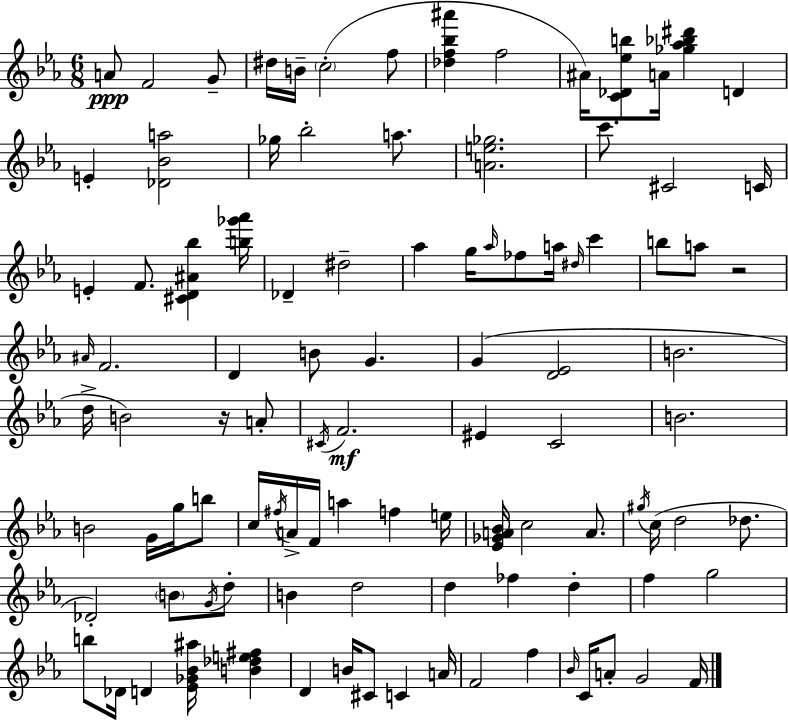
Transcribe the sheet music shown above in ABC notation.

X:1
T:
M:6/8
L:1/8
K:Cm
!ppp!=A F4 !tenuto!G | ^d/2 !tenuto!=B/2 (.c4 f | [_dfb^a']2 f4 | ^A/2) [C_De=b] =A/2 [_g_a_b^d']2 =D2 |
.=E2 [_DB=a]4 | _g/2 .b4 =a3/2 | [=A=e_g]6 | c'3/2 ^C4 =C/2 |
.=E2 F3/2 [^CD^Ab]2 [=b_g'_a']/2 | !tenuto!_D2 !tenuto!^d4 | a2 g/2 {a/2} _f =a/2 {^d/2} c'2 | =b =a z4 |
{^A/2} F6 | D2 =B G3 | (G2 [DE]4 | =B6 |
!accent!d/2 =B4) z/2 .=A | {/^C/2} !mf!F6 | ^E2 C4 | =B6 |
=B4 G/2 g/2 =b | c/2 {/^f/2} !accent!=A/2 =F/2 =a2 =f2 =e/2 | [E_G=AB]/2 c4 =A3/2 | {/^g/2} (c/2 d4 _d3/2 |
._D4) =B {/G/2} .=d | =B2 d4 | d2 _f2 .d2 | f2 g4 |
=b _D/2 =D2 [E_G_B^a]/2 [=B_d=e^f]2 | D2 =B/2 ^C =C2 =A/2 | F4 f2 | {B/2} C/2 .=A G4 F/2 |]